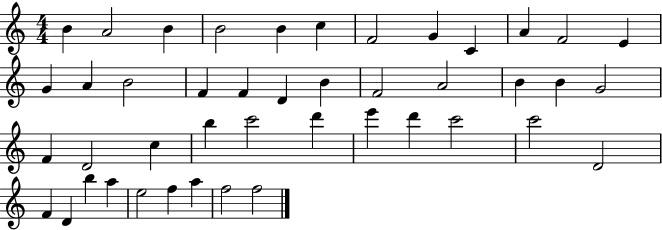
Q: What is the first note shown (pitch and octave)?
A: B4